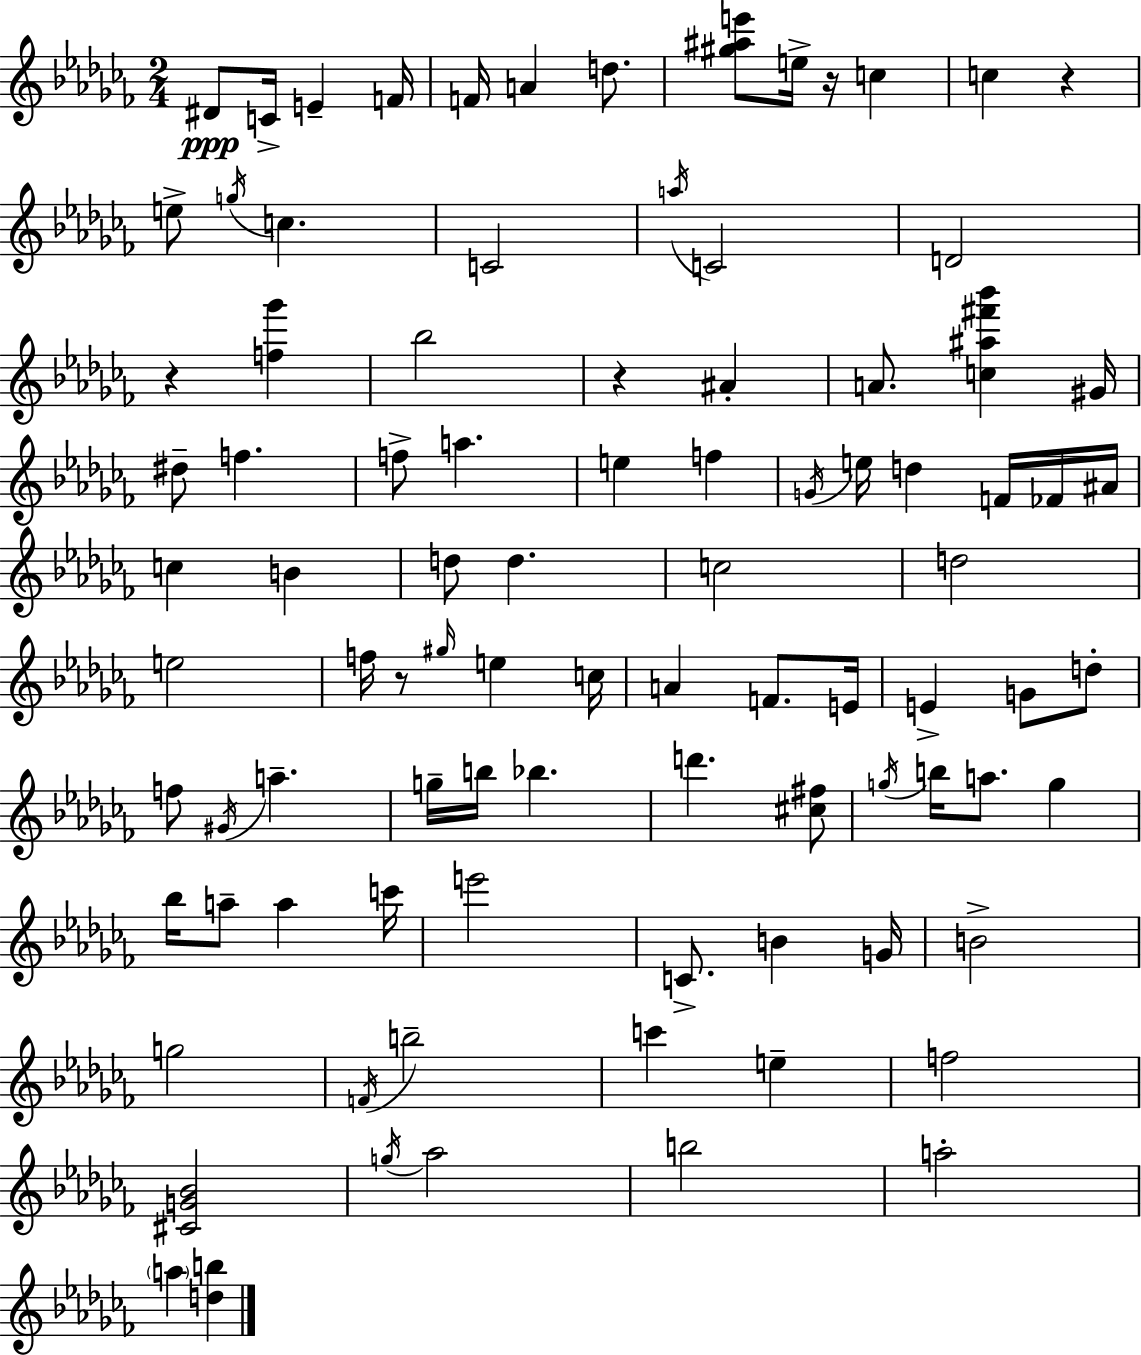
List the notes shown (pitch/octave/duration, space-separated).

D#4/e C4/s E4/q F4/s F4/s A4/q D5/e. [G#5,A#5,E6]/e E5/s R/s C5/q C5/q R/q E5/e {G5/s} C5/q. C4/h {A5/s} C4/h D4/h R/q [F5,Gb6]/q Bb5/h R/q A#4/q A4/e. [C5,A#5,F#6,Bb6]/q G#4/s D#5/e F5/q. F5/e A5/q. E5/q F5/q {G4/s} E5/s D5/q F4/s Fb4/s A#4/s C5/q B4/q D5/e D5/q. C5/h D5/h E5/h F5/s R/e {G#5/s} E5/q C5/s A4/q F4/e. E4/s E4/q G4/e D5/e F5/e {G#4/s} A5/q. G5/s B5/s Bb5/q. D6/q. [C#5,F#5]/e {G5/s} B5/s A5/e. G5/q Bb5/s A5/e A5/q C6/s E6/h C4/e. B4/q G4/s B4/h G5/h {F4/s} B5/h C6/q E5/q F5/h [C#4,G4,Bb4]/h {G5/s} Ab5/h B5/h A5/h A5/q [D5,B5]/q